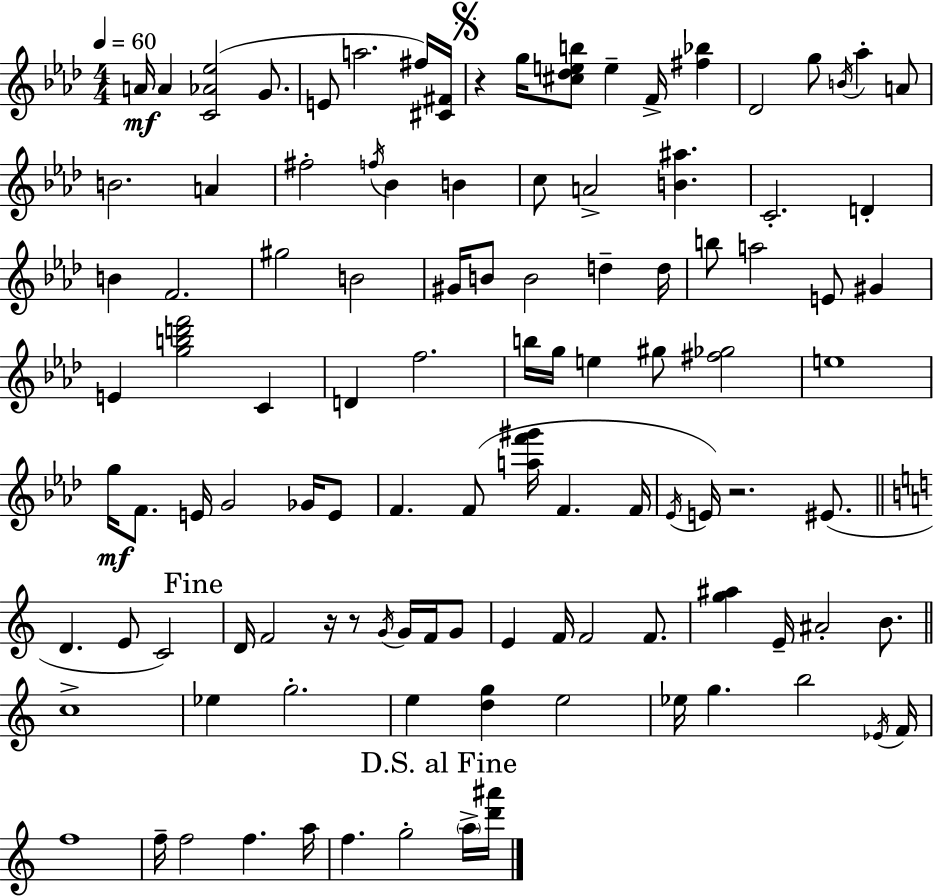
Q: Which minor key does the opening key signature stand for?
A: F minor